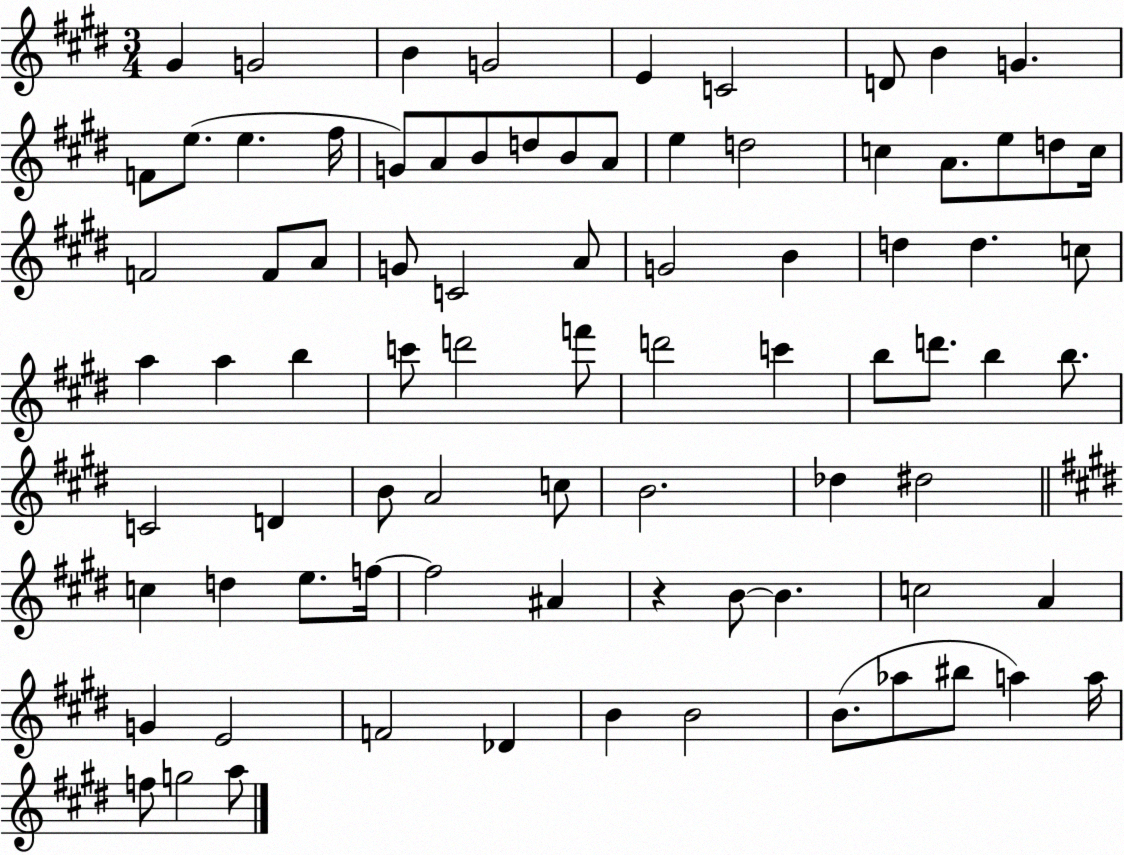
X:1
T:
M:3/4
L:1/8
K:E
G2 =G4 | B2 =G4 | E2 =C4 | =D B2 =G3 |
=F (e3/2 e3 ^f/2 | =G) A B =d B A | e2 =d4 | =c2 A3/2 e =d =c/2 |
=F4 =F A | =G =C4 A | =G4 B2 | =d2 =d3 =c |
a2 a2 b2 | =c' =d'4 =f' | =d'4 =c'2 | b =d'3/2 b2 b3/2 |
=C4 =D2 | B A4 =c | B6 | _d2 ^d4 ||
K:E
=c2 =d2 e3/2 =f/2- | =f4 ^A2 | z2 B- B3 | =c4 A2 |
=G2 E4 | =F4 _D2 | B2 B4 | (B3/2 _a ^b =a2) =a/2 |
=f =g4 a |]